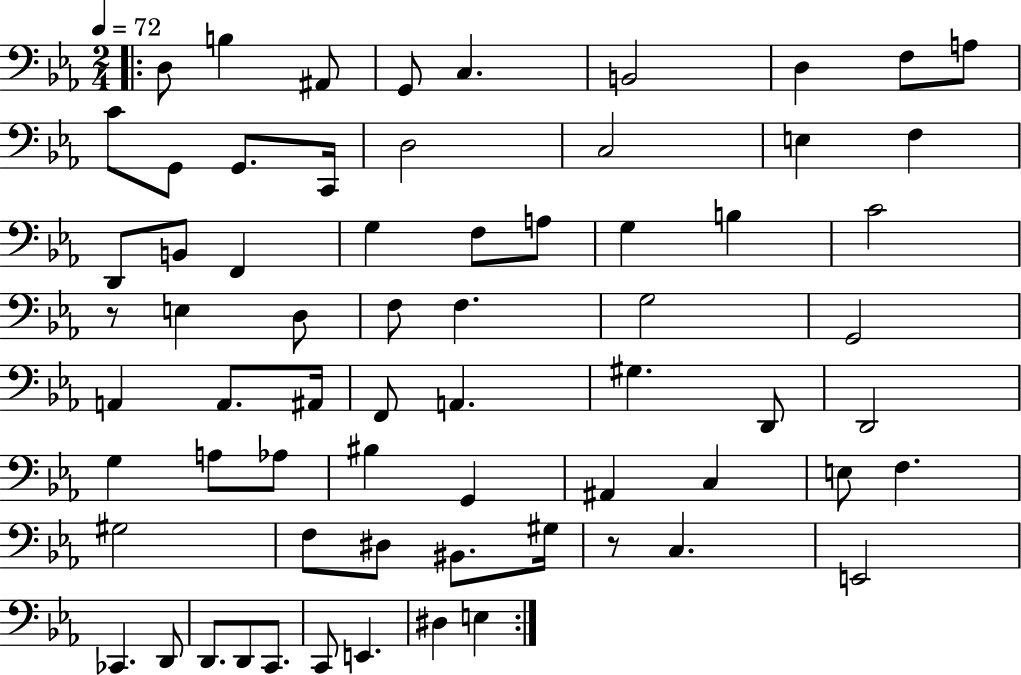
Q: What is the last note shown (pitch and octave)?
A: E3